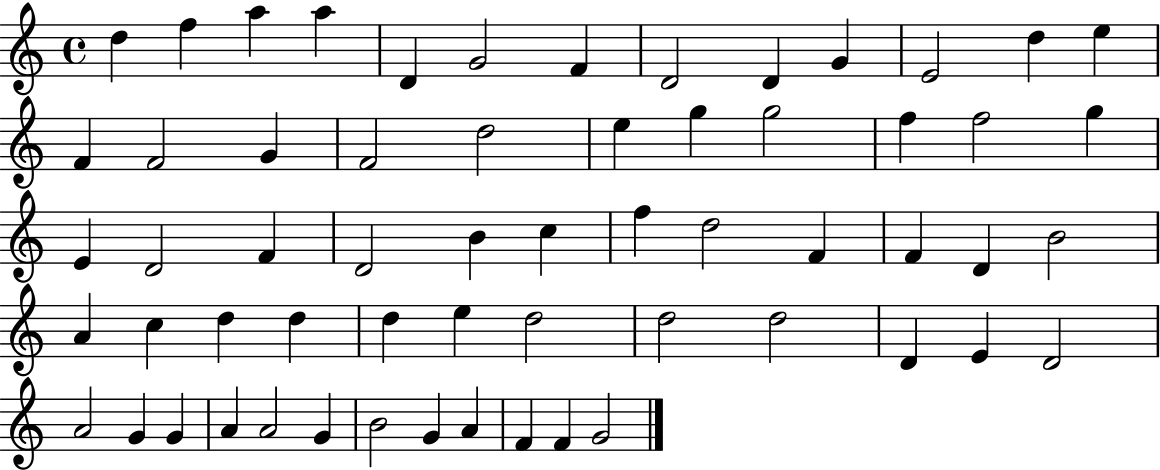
D5/q F5/q A5/q A5/q D4/q G4/h F4/q D4/h D4/q G4/q E4/h D5/q E5/q F4/q F4/h G4/q F4/h D5/h E5/q G5/q G5/h F5/q F5/h G5/q E4/q D4/h F4/q D4/h B4/q C5/q F5/q D5/h F4/q F4/q D4/q B4/h A4/q C5/q D5/q D5/q D5/q E5/q D5/h D5/h D5/h D4/q E4/q D4/h A4/h G4/q G4/q A4/q A4/h G4/q B4/h G4/q A4/q F4/q F4/q G4/h